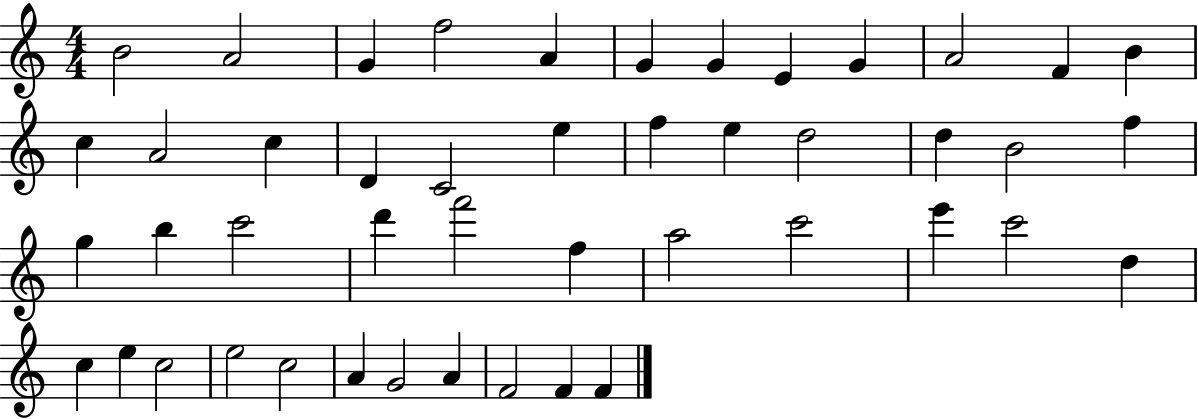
B4/h A4/h G4/q F5/h A4/q G4/q G4/q E4/q G4/q A4/h F4/q B4/q C5/q A4/h C5/q D4/q C4/h E5/q F5/q E5/q D5/h D5/q B4/h F5/q G5/q B5/q C6/h D6/q F6/h F5/q A5/h C6/h E6/q C6/h D5/q C5/q E5/q C5/h E5/h C5/h A4/q G4/h A4/q F4/h F4/q F4/q